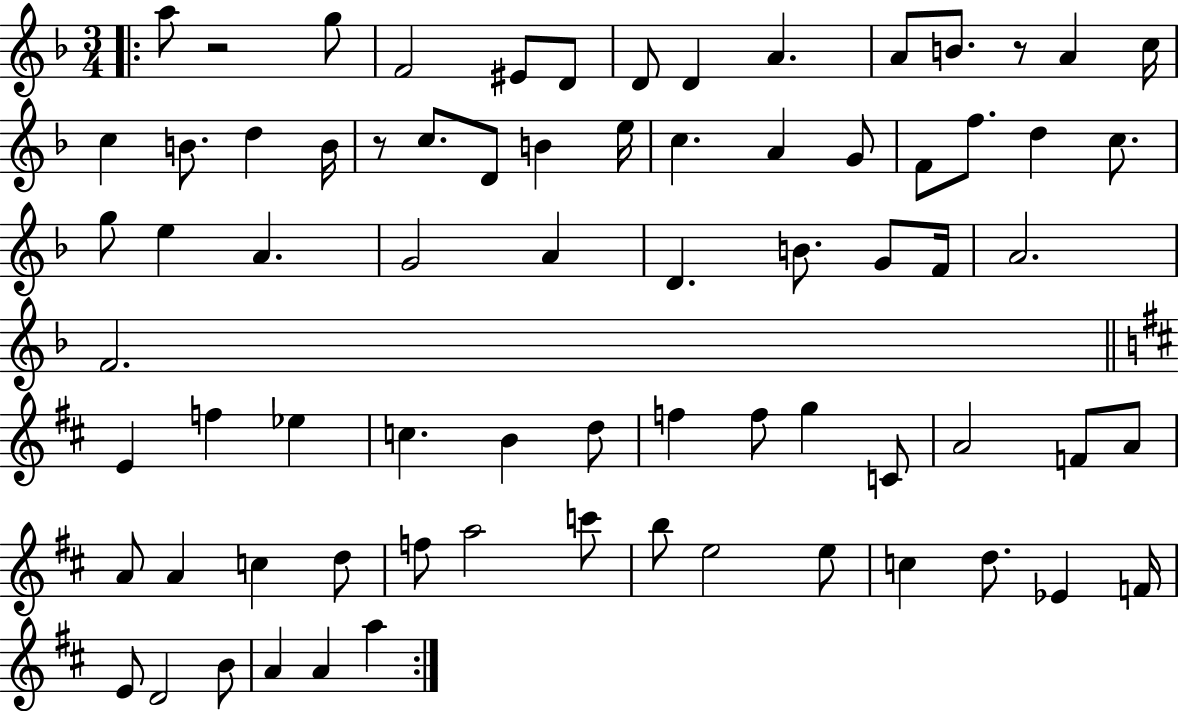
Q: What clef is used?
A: treble